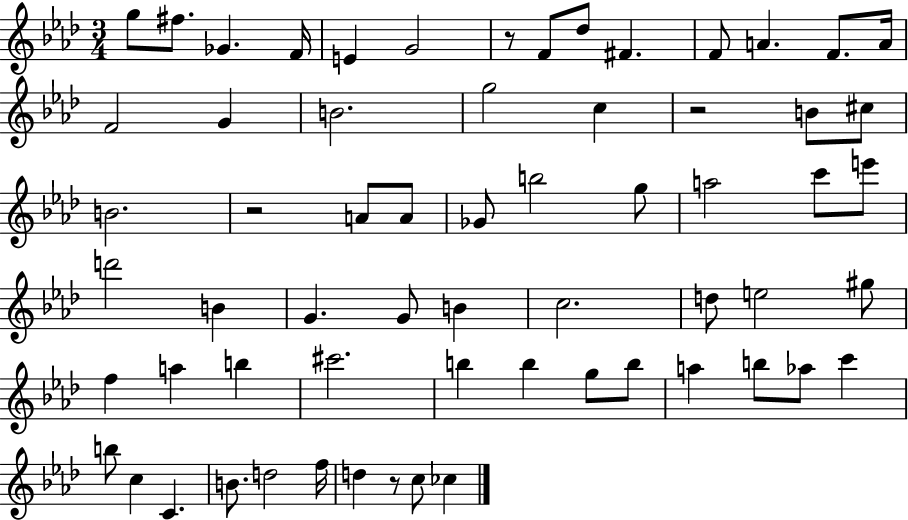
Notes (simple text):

G5/e F#5/e. Gb4/q. F4/s E4/q G4/h R/e F4/e Db5/e F#4/q. F4/e A4/q. F4/e. A4/s F4/h G4/q B4/h. G5/h C5/q R/h B4/e C#5/e B4/h. R/h A4/e A4/e Gb4/e B5/h G5/e A5/h C6/e E6/e D6/h B4/q G4/q. G4/e B4/q C5/h. D5/e E5/h G#5/e F5/q A5/q B5/q C#6/h. B5/q B5/q G5/e B5/e A5/q B5/e Ab5/e C6/q B5/e C5/q C4/q. B4/e. D5/h F5/s D5/q R/e C5/e Cb5/q